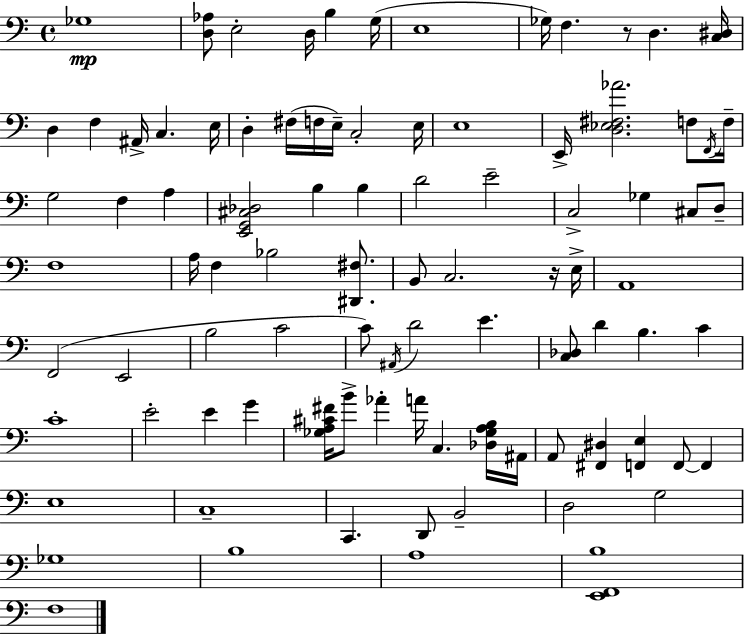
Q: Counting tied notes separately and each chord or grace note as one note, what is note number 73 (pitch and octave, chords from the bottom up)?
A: A2